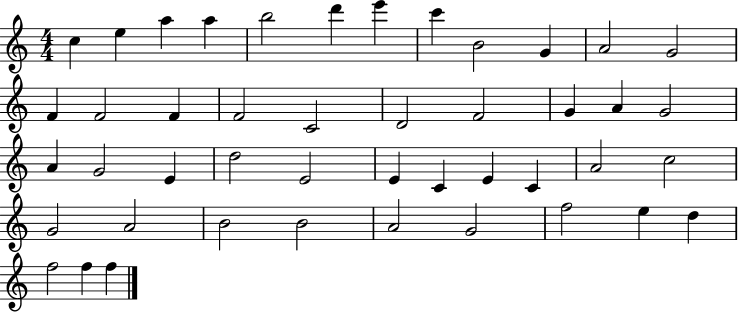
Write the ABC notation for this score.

X:1
T:
M:4/4
L:1/8
K:C
c2 e2 a2 a2 | b4 d'2 e'2 | c'2 B4 G2 | A4 G4 |
F2 F4 F2 | F4 C4 | D4 F4 | G2 A2 G4 |
A2 G4 E2 | d4 E4 | E2 C2 E2 C2 | A4 c4 |
G4 A4 | B4 B4 | A4 G4 | f4 e2 d2 |
f4 f2 f2 |]